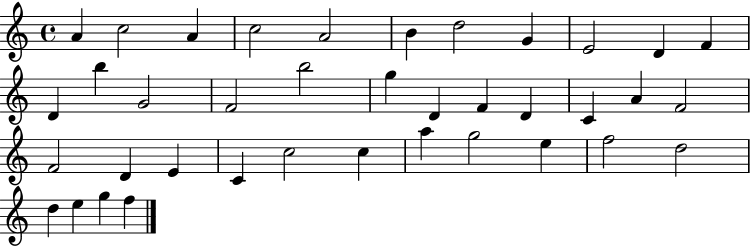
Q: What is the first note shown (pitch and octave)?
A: A4